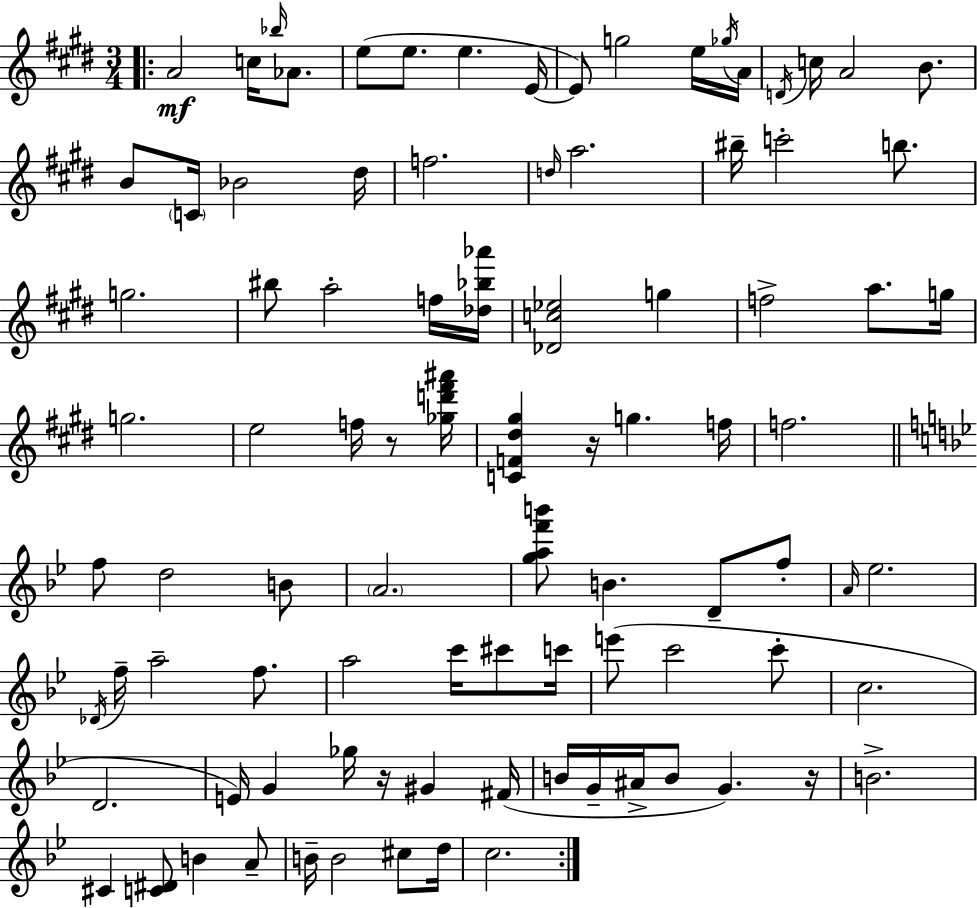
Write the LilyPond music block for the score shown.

{
  \clef treble
  \numericTimeSignature
  \time 3/4
  \key e \major
  \repeat volta 2 { \bar ".|:" a'2\mf c''16 \grace { bes''16 } aes'8. | e''8( e''8. e''4. e'16~ | e'8) g''2 e''16 \acciaccatura { ges''16 } a'16 | \acciaccatura { d'16 } c''16 a'2 b'8. | \break b'8 \parenthesize c'16 bes'2 dis''16 | f''2. | \grace { d''16 } a''2. | bis''16-- c'''2-. b''8. | \break g''2. | bis''8 a''2-. f''16 <des'' bes'' aes'''>16 | <des' c'' ees''>2 g''4 | f''2-> a''8. g''16 | \break g''2. | e''2 f''16 r8 <ges'' d''' fis''' ais'''>16 | <c' f' dis'' gis''>4 r16 g''4. f''16 | f''2. | \break \bar "||" \break \key bes \major f''8 d''2 b'8 | \parenthesize a'2. | <g'' a'' f''' b'''>8 b'4. d'8-- f''8-. | \grace { a'16 } ees''2. | \break \acciaccatura { des'16 } f''16-- a''2-- f''8. | a''2 c'''16 cis'''8 c'''16 | e'''8( c'''2 c'''8-. | c''2. | \break d'2. | e'16) g'4 ges''16 r16 gis'4 fis'16( | b'16 g'16-- ais'16-> b'8 g'4.) r16 | b'2.-> | \break cis'4 <c' dis'>8 b'4 a'8-- | b'16-- b'2 cis''8 d''16 | c''2. | }
}